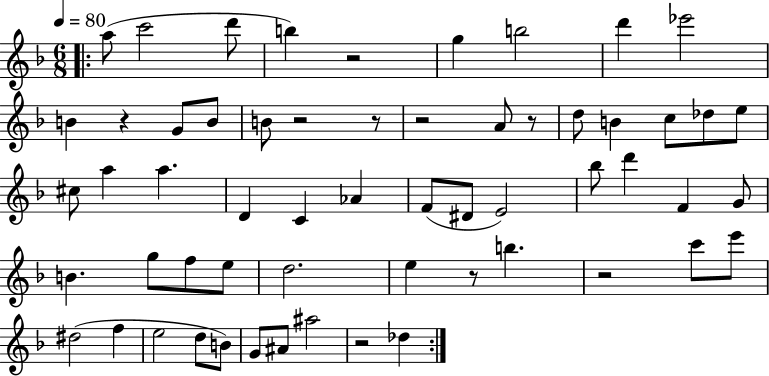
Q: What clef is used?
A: treble